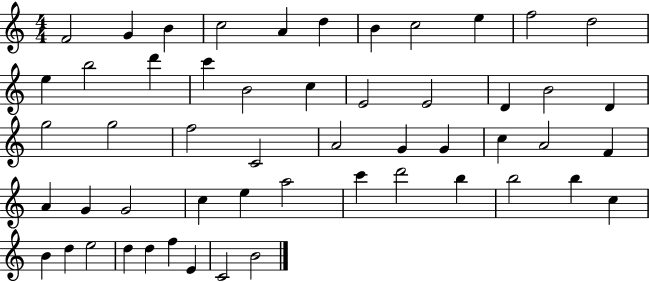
X:1
T:
M:4/4
L:1/8
K:C
F4 G2 B2 | c4 A2 d2 | B2 c4 e2 | f4 d4 |
e2 b4 d'2 | c'2 B4 c2 | E4 E4 | D2 B4 D2 |
g4 g4 | f4 C4 | A4 G2 G2 | c2 A4 F2 |
A2 G2 G4 | c2 e2 a4 | c'2 d'4 b2 | b4 b2 c2 |
B2 d2 e4 | d2 d2 f2 E2 | C4 B4 |]